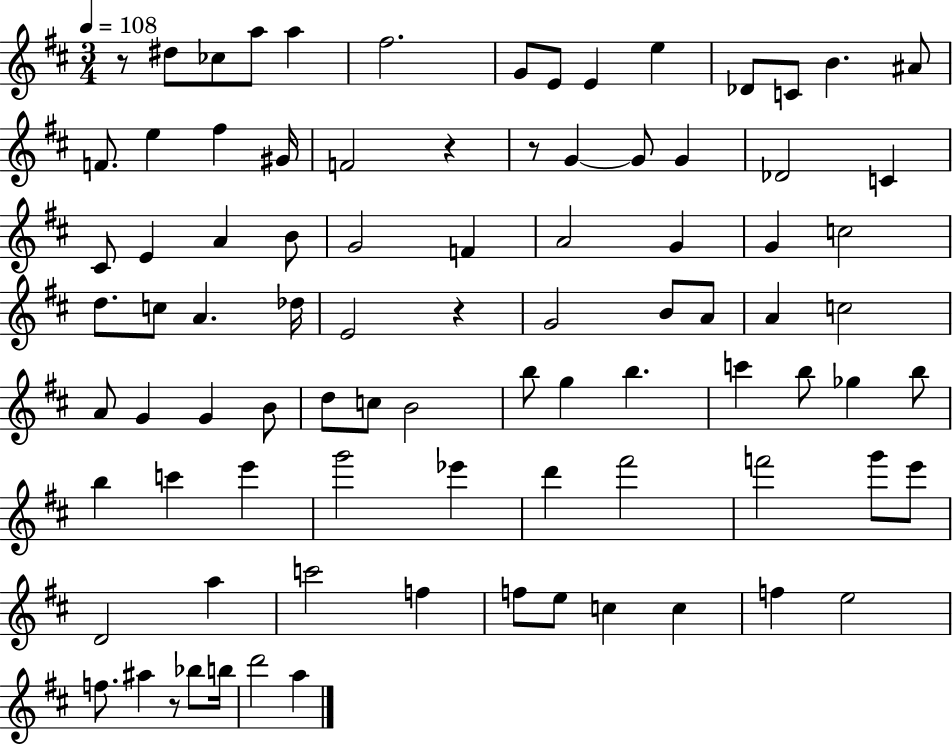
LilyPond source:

{
  \clef treble
  \numericTimeSignature
  \time 3/4
  \key d \major
  \tempo 4 = 108
  r8 dis''8 ces''8 a''8 a''4 | fis''2. | g'8 e'8 e'4 e''4 | des'8 c'8 b'4. ais'8 | \break f'8. e''4 fis''4 gis'16 | f'2 r4 | r8 g'4~ g'8 g'4 | des'2 c'4 | \break cis'8 e'4 a'4 b'8 | g'2 f'4 | a'2 g'4 | g'4 c''2 | \break d''8. c''8 a'4. des''16 | e'2 r4 | g'2 b'8 a'8 | a'4 c''2 | \break a'8 g'4 g'4 b'8 | d''8 c''8 b'2 | b''8 g''4 b''4. | c'''4 b''8 ges''4 b''8 | \break b''4 c'''4 e'''4 | g'''2 ees'''4 | d'''4 fis'''2 | f'''2 g'''8 e'''8 | \break d'2 a''4 | c'''2 f''4 | f''8 e''8 c''4 c''4 | f''4 e''2 | \break f''8. ais''4 r8 bes''8 b''16 | d'''2 a''4 | \bar "|."
}